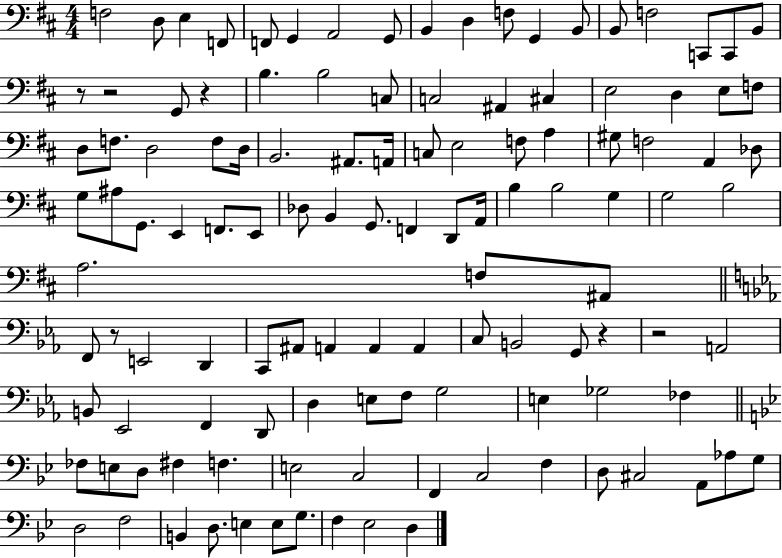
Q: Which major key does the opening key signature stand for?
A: D major